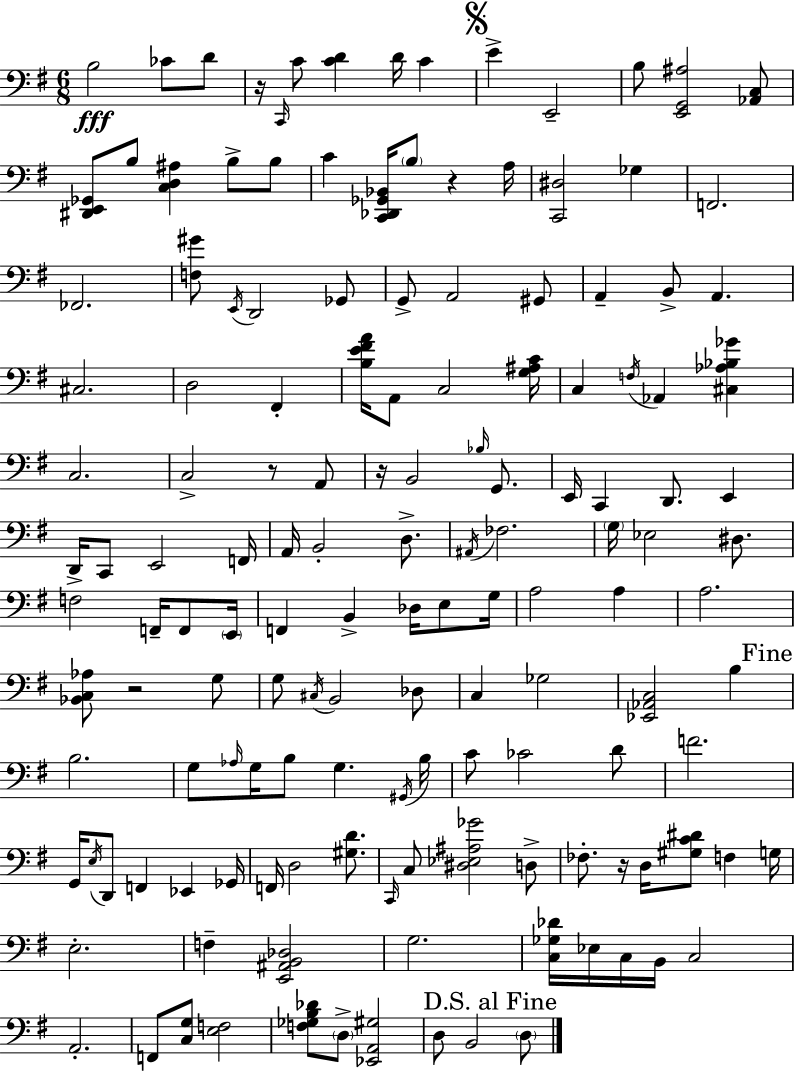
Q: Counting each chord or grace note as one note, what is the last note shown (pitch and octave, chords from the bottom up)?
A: D3